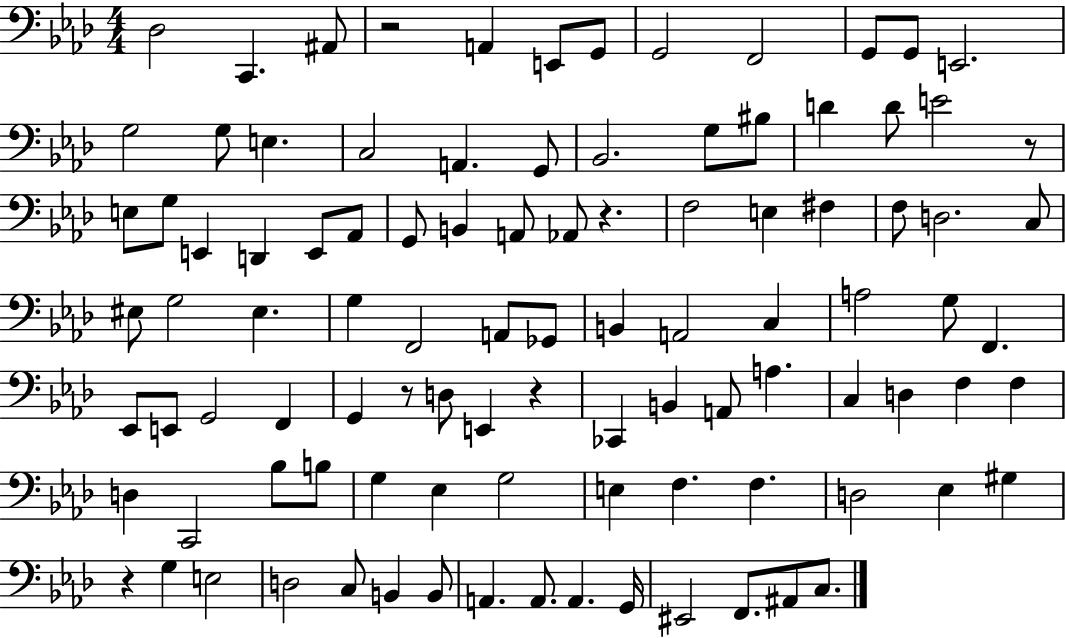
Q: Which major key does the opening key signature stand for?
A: Ab major